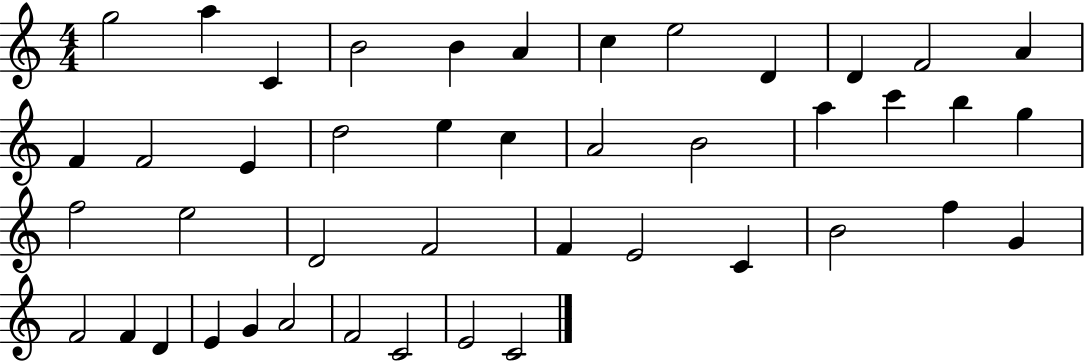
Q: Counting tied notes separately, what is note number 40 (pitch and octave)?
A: A4